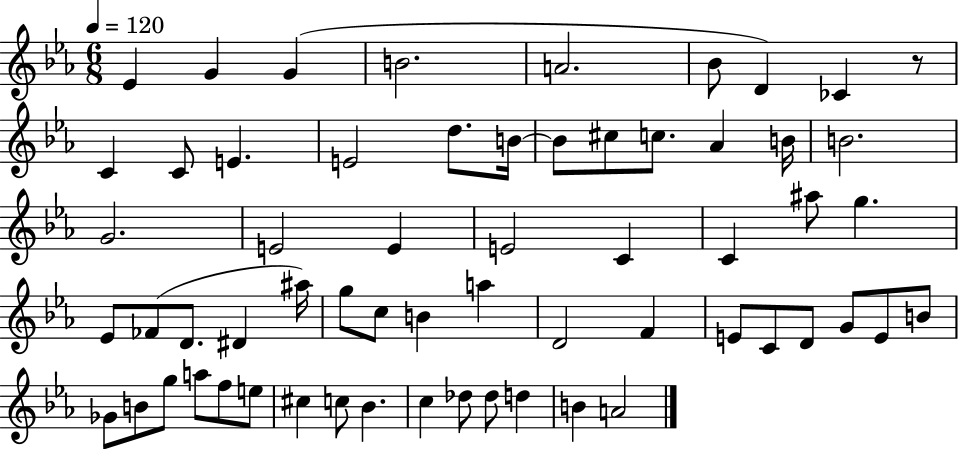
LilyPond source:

{
  \clef treble
  \numericTimeSignature
  \time 6/8
  \key ees \major
  \tempo 4 = 120
  ees'4 g'4 g'4( | b'2. | a'2. | bes'8 d'4) ces'4 r8 | \break c'4 c'8 e'4. | e'2 d''8. b'16~ | b'8 cis''8 c''8. aes'4 b'16 | b'2. | \break g'2. | e'2 e'4 | e'2 c'4 | c'4 ais''8 g''4. | \break ees'8 fes'8( d'8. dis'4 ais''16) | g''8 c''8 b'4 a''4 | d'2 f'4 | e'8 c'8 d'8 g'8 e'8 b'8 | \break ges'8 b'8 g''8 a''8 f''8 e''8 | cis''4 c''8 bes'4. | c''4 des''8 des''8 d''4 | b'4 a'2 | \break \bar "|."
}